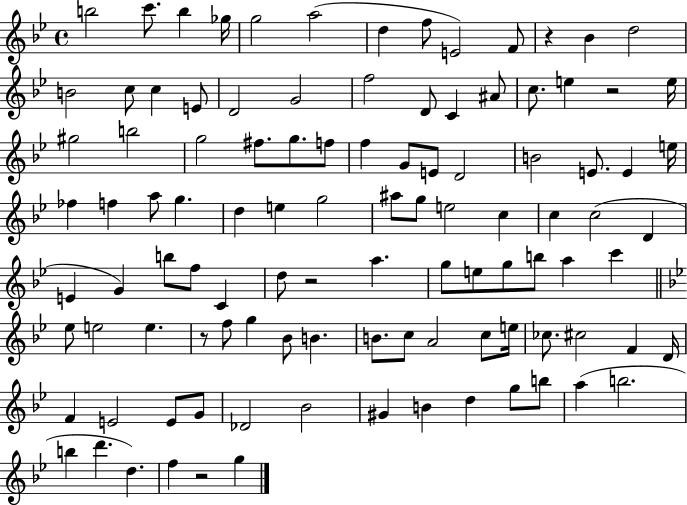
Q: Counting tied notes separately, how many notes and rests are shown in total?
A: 105